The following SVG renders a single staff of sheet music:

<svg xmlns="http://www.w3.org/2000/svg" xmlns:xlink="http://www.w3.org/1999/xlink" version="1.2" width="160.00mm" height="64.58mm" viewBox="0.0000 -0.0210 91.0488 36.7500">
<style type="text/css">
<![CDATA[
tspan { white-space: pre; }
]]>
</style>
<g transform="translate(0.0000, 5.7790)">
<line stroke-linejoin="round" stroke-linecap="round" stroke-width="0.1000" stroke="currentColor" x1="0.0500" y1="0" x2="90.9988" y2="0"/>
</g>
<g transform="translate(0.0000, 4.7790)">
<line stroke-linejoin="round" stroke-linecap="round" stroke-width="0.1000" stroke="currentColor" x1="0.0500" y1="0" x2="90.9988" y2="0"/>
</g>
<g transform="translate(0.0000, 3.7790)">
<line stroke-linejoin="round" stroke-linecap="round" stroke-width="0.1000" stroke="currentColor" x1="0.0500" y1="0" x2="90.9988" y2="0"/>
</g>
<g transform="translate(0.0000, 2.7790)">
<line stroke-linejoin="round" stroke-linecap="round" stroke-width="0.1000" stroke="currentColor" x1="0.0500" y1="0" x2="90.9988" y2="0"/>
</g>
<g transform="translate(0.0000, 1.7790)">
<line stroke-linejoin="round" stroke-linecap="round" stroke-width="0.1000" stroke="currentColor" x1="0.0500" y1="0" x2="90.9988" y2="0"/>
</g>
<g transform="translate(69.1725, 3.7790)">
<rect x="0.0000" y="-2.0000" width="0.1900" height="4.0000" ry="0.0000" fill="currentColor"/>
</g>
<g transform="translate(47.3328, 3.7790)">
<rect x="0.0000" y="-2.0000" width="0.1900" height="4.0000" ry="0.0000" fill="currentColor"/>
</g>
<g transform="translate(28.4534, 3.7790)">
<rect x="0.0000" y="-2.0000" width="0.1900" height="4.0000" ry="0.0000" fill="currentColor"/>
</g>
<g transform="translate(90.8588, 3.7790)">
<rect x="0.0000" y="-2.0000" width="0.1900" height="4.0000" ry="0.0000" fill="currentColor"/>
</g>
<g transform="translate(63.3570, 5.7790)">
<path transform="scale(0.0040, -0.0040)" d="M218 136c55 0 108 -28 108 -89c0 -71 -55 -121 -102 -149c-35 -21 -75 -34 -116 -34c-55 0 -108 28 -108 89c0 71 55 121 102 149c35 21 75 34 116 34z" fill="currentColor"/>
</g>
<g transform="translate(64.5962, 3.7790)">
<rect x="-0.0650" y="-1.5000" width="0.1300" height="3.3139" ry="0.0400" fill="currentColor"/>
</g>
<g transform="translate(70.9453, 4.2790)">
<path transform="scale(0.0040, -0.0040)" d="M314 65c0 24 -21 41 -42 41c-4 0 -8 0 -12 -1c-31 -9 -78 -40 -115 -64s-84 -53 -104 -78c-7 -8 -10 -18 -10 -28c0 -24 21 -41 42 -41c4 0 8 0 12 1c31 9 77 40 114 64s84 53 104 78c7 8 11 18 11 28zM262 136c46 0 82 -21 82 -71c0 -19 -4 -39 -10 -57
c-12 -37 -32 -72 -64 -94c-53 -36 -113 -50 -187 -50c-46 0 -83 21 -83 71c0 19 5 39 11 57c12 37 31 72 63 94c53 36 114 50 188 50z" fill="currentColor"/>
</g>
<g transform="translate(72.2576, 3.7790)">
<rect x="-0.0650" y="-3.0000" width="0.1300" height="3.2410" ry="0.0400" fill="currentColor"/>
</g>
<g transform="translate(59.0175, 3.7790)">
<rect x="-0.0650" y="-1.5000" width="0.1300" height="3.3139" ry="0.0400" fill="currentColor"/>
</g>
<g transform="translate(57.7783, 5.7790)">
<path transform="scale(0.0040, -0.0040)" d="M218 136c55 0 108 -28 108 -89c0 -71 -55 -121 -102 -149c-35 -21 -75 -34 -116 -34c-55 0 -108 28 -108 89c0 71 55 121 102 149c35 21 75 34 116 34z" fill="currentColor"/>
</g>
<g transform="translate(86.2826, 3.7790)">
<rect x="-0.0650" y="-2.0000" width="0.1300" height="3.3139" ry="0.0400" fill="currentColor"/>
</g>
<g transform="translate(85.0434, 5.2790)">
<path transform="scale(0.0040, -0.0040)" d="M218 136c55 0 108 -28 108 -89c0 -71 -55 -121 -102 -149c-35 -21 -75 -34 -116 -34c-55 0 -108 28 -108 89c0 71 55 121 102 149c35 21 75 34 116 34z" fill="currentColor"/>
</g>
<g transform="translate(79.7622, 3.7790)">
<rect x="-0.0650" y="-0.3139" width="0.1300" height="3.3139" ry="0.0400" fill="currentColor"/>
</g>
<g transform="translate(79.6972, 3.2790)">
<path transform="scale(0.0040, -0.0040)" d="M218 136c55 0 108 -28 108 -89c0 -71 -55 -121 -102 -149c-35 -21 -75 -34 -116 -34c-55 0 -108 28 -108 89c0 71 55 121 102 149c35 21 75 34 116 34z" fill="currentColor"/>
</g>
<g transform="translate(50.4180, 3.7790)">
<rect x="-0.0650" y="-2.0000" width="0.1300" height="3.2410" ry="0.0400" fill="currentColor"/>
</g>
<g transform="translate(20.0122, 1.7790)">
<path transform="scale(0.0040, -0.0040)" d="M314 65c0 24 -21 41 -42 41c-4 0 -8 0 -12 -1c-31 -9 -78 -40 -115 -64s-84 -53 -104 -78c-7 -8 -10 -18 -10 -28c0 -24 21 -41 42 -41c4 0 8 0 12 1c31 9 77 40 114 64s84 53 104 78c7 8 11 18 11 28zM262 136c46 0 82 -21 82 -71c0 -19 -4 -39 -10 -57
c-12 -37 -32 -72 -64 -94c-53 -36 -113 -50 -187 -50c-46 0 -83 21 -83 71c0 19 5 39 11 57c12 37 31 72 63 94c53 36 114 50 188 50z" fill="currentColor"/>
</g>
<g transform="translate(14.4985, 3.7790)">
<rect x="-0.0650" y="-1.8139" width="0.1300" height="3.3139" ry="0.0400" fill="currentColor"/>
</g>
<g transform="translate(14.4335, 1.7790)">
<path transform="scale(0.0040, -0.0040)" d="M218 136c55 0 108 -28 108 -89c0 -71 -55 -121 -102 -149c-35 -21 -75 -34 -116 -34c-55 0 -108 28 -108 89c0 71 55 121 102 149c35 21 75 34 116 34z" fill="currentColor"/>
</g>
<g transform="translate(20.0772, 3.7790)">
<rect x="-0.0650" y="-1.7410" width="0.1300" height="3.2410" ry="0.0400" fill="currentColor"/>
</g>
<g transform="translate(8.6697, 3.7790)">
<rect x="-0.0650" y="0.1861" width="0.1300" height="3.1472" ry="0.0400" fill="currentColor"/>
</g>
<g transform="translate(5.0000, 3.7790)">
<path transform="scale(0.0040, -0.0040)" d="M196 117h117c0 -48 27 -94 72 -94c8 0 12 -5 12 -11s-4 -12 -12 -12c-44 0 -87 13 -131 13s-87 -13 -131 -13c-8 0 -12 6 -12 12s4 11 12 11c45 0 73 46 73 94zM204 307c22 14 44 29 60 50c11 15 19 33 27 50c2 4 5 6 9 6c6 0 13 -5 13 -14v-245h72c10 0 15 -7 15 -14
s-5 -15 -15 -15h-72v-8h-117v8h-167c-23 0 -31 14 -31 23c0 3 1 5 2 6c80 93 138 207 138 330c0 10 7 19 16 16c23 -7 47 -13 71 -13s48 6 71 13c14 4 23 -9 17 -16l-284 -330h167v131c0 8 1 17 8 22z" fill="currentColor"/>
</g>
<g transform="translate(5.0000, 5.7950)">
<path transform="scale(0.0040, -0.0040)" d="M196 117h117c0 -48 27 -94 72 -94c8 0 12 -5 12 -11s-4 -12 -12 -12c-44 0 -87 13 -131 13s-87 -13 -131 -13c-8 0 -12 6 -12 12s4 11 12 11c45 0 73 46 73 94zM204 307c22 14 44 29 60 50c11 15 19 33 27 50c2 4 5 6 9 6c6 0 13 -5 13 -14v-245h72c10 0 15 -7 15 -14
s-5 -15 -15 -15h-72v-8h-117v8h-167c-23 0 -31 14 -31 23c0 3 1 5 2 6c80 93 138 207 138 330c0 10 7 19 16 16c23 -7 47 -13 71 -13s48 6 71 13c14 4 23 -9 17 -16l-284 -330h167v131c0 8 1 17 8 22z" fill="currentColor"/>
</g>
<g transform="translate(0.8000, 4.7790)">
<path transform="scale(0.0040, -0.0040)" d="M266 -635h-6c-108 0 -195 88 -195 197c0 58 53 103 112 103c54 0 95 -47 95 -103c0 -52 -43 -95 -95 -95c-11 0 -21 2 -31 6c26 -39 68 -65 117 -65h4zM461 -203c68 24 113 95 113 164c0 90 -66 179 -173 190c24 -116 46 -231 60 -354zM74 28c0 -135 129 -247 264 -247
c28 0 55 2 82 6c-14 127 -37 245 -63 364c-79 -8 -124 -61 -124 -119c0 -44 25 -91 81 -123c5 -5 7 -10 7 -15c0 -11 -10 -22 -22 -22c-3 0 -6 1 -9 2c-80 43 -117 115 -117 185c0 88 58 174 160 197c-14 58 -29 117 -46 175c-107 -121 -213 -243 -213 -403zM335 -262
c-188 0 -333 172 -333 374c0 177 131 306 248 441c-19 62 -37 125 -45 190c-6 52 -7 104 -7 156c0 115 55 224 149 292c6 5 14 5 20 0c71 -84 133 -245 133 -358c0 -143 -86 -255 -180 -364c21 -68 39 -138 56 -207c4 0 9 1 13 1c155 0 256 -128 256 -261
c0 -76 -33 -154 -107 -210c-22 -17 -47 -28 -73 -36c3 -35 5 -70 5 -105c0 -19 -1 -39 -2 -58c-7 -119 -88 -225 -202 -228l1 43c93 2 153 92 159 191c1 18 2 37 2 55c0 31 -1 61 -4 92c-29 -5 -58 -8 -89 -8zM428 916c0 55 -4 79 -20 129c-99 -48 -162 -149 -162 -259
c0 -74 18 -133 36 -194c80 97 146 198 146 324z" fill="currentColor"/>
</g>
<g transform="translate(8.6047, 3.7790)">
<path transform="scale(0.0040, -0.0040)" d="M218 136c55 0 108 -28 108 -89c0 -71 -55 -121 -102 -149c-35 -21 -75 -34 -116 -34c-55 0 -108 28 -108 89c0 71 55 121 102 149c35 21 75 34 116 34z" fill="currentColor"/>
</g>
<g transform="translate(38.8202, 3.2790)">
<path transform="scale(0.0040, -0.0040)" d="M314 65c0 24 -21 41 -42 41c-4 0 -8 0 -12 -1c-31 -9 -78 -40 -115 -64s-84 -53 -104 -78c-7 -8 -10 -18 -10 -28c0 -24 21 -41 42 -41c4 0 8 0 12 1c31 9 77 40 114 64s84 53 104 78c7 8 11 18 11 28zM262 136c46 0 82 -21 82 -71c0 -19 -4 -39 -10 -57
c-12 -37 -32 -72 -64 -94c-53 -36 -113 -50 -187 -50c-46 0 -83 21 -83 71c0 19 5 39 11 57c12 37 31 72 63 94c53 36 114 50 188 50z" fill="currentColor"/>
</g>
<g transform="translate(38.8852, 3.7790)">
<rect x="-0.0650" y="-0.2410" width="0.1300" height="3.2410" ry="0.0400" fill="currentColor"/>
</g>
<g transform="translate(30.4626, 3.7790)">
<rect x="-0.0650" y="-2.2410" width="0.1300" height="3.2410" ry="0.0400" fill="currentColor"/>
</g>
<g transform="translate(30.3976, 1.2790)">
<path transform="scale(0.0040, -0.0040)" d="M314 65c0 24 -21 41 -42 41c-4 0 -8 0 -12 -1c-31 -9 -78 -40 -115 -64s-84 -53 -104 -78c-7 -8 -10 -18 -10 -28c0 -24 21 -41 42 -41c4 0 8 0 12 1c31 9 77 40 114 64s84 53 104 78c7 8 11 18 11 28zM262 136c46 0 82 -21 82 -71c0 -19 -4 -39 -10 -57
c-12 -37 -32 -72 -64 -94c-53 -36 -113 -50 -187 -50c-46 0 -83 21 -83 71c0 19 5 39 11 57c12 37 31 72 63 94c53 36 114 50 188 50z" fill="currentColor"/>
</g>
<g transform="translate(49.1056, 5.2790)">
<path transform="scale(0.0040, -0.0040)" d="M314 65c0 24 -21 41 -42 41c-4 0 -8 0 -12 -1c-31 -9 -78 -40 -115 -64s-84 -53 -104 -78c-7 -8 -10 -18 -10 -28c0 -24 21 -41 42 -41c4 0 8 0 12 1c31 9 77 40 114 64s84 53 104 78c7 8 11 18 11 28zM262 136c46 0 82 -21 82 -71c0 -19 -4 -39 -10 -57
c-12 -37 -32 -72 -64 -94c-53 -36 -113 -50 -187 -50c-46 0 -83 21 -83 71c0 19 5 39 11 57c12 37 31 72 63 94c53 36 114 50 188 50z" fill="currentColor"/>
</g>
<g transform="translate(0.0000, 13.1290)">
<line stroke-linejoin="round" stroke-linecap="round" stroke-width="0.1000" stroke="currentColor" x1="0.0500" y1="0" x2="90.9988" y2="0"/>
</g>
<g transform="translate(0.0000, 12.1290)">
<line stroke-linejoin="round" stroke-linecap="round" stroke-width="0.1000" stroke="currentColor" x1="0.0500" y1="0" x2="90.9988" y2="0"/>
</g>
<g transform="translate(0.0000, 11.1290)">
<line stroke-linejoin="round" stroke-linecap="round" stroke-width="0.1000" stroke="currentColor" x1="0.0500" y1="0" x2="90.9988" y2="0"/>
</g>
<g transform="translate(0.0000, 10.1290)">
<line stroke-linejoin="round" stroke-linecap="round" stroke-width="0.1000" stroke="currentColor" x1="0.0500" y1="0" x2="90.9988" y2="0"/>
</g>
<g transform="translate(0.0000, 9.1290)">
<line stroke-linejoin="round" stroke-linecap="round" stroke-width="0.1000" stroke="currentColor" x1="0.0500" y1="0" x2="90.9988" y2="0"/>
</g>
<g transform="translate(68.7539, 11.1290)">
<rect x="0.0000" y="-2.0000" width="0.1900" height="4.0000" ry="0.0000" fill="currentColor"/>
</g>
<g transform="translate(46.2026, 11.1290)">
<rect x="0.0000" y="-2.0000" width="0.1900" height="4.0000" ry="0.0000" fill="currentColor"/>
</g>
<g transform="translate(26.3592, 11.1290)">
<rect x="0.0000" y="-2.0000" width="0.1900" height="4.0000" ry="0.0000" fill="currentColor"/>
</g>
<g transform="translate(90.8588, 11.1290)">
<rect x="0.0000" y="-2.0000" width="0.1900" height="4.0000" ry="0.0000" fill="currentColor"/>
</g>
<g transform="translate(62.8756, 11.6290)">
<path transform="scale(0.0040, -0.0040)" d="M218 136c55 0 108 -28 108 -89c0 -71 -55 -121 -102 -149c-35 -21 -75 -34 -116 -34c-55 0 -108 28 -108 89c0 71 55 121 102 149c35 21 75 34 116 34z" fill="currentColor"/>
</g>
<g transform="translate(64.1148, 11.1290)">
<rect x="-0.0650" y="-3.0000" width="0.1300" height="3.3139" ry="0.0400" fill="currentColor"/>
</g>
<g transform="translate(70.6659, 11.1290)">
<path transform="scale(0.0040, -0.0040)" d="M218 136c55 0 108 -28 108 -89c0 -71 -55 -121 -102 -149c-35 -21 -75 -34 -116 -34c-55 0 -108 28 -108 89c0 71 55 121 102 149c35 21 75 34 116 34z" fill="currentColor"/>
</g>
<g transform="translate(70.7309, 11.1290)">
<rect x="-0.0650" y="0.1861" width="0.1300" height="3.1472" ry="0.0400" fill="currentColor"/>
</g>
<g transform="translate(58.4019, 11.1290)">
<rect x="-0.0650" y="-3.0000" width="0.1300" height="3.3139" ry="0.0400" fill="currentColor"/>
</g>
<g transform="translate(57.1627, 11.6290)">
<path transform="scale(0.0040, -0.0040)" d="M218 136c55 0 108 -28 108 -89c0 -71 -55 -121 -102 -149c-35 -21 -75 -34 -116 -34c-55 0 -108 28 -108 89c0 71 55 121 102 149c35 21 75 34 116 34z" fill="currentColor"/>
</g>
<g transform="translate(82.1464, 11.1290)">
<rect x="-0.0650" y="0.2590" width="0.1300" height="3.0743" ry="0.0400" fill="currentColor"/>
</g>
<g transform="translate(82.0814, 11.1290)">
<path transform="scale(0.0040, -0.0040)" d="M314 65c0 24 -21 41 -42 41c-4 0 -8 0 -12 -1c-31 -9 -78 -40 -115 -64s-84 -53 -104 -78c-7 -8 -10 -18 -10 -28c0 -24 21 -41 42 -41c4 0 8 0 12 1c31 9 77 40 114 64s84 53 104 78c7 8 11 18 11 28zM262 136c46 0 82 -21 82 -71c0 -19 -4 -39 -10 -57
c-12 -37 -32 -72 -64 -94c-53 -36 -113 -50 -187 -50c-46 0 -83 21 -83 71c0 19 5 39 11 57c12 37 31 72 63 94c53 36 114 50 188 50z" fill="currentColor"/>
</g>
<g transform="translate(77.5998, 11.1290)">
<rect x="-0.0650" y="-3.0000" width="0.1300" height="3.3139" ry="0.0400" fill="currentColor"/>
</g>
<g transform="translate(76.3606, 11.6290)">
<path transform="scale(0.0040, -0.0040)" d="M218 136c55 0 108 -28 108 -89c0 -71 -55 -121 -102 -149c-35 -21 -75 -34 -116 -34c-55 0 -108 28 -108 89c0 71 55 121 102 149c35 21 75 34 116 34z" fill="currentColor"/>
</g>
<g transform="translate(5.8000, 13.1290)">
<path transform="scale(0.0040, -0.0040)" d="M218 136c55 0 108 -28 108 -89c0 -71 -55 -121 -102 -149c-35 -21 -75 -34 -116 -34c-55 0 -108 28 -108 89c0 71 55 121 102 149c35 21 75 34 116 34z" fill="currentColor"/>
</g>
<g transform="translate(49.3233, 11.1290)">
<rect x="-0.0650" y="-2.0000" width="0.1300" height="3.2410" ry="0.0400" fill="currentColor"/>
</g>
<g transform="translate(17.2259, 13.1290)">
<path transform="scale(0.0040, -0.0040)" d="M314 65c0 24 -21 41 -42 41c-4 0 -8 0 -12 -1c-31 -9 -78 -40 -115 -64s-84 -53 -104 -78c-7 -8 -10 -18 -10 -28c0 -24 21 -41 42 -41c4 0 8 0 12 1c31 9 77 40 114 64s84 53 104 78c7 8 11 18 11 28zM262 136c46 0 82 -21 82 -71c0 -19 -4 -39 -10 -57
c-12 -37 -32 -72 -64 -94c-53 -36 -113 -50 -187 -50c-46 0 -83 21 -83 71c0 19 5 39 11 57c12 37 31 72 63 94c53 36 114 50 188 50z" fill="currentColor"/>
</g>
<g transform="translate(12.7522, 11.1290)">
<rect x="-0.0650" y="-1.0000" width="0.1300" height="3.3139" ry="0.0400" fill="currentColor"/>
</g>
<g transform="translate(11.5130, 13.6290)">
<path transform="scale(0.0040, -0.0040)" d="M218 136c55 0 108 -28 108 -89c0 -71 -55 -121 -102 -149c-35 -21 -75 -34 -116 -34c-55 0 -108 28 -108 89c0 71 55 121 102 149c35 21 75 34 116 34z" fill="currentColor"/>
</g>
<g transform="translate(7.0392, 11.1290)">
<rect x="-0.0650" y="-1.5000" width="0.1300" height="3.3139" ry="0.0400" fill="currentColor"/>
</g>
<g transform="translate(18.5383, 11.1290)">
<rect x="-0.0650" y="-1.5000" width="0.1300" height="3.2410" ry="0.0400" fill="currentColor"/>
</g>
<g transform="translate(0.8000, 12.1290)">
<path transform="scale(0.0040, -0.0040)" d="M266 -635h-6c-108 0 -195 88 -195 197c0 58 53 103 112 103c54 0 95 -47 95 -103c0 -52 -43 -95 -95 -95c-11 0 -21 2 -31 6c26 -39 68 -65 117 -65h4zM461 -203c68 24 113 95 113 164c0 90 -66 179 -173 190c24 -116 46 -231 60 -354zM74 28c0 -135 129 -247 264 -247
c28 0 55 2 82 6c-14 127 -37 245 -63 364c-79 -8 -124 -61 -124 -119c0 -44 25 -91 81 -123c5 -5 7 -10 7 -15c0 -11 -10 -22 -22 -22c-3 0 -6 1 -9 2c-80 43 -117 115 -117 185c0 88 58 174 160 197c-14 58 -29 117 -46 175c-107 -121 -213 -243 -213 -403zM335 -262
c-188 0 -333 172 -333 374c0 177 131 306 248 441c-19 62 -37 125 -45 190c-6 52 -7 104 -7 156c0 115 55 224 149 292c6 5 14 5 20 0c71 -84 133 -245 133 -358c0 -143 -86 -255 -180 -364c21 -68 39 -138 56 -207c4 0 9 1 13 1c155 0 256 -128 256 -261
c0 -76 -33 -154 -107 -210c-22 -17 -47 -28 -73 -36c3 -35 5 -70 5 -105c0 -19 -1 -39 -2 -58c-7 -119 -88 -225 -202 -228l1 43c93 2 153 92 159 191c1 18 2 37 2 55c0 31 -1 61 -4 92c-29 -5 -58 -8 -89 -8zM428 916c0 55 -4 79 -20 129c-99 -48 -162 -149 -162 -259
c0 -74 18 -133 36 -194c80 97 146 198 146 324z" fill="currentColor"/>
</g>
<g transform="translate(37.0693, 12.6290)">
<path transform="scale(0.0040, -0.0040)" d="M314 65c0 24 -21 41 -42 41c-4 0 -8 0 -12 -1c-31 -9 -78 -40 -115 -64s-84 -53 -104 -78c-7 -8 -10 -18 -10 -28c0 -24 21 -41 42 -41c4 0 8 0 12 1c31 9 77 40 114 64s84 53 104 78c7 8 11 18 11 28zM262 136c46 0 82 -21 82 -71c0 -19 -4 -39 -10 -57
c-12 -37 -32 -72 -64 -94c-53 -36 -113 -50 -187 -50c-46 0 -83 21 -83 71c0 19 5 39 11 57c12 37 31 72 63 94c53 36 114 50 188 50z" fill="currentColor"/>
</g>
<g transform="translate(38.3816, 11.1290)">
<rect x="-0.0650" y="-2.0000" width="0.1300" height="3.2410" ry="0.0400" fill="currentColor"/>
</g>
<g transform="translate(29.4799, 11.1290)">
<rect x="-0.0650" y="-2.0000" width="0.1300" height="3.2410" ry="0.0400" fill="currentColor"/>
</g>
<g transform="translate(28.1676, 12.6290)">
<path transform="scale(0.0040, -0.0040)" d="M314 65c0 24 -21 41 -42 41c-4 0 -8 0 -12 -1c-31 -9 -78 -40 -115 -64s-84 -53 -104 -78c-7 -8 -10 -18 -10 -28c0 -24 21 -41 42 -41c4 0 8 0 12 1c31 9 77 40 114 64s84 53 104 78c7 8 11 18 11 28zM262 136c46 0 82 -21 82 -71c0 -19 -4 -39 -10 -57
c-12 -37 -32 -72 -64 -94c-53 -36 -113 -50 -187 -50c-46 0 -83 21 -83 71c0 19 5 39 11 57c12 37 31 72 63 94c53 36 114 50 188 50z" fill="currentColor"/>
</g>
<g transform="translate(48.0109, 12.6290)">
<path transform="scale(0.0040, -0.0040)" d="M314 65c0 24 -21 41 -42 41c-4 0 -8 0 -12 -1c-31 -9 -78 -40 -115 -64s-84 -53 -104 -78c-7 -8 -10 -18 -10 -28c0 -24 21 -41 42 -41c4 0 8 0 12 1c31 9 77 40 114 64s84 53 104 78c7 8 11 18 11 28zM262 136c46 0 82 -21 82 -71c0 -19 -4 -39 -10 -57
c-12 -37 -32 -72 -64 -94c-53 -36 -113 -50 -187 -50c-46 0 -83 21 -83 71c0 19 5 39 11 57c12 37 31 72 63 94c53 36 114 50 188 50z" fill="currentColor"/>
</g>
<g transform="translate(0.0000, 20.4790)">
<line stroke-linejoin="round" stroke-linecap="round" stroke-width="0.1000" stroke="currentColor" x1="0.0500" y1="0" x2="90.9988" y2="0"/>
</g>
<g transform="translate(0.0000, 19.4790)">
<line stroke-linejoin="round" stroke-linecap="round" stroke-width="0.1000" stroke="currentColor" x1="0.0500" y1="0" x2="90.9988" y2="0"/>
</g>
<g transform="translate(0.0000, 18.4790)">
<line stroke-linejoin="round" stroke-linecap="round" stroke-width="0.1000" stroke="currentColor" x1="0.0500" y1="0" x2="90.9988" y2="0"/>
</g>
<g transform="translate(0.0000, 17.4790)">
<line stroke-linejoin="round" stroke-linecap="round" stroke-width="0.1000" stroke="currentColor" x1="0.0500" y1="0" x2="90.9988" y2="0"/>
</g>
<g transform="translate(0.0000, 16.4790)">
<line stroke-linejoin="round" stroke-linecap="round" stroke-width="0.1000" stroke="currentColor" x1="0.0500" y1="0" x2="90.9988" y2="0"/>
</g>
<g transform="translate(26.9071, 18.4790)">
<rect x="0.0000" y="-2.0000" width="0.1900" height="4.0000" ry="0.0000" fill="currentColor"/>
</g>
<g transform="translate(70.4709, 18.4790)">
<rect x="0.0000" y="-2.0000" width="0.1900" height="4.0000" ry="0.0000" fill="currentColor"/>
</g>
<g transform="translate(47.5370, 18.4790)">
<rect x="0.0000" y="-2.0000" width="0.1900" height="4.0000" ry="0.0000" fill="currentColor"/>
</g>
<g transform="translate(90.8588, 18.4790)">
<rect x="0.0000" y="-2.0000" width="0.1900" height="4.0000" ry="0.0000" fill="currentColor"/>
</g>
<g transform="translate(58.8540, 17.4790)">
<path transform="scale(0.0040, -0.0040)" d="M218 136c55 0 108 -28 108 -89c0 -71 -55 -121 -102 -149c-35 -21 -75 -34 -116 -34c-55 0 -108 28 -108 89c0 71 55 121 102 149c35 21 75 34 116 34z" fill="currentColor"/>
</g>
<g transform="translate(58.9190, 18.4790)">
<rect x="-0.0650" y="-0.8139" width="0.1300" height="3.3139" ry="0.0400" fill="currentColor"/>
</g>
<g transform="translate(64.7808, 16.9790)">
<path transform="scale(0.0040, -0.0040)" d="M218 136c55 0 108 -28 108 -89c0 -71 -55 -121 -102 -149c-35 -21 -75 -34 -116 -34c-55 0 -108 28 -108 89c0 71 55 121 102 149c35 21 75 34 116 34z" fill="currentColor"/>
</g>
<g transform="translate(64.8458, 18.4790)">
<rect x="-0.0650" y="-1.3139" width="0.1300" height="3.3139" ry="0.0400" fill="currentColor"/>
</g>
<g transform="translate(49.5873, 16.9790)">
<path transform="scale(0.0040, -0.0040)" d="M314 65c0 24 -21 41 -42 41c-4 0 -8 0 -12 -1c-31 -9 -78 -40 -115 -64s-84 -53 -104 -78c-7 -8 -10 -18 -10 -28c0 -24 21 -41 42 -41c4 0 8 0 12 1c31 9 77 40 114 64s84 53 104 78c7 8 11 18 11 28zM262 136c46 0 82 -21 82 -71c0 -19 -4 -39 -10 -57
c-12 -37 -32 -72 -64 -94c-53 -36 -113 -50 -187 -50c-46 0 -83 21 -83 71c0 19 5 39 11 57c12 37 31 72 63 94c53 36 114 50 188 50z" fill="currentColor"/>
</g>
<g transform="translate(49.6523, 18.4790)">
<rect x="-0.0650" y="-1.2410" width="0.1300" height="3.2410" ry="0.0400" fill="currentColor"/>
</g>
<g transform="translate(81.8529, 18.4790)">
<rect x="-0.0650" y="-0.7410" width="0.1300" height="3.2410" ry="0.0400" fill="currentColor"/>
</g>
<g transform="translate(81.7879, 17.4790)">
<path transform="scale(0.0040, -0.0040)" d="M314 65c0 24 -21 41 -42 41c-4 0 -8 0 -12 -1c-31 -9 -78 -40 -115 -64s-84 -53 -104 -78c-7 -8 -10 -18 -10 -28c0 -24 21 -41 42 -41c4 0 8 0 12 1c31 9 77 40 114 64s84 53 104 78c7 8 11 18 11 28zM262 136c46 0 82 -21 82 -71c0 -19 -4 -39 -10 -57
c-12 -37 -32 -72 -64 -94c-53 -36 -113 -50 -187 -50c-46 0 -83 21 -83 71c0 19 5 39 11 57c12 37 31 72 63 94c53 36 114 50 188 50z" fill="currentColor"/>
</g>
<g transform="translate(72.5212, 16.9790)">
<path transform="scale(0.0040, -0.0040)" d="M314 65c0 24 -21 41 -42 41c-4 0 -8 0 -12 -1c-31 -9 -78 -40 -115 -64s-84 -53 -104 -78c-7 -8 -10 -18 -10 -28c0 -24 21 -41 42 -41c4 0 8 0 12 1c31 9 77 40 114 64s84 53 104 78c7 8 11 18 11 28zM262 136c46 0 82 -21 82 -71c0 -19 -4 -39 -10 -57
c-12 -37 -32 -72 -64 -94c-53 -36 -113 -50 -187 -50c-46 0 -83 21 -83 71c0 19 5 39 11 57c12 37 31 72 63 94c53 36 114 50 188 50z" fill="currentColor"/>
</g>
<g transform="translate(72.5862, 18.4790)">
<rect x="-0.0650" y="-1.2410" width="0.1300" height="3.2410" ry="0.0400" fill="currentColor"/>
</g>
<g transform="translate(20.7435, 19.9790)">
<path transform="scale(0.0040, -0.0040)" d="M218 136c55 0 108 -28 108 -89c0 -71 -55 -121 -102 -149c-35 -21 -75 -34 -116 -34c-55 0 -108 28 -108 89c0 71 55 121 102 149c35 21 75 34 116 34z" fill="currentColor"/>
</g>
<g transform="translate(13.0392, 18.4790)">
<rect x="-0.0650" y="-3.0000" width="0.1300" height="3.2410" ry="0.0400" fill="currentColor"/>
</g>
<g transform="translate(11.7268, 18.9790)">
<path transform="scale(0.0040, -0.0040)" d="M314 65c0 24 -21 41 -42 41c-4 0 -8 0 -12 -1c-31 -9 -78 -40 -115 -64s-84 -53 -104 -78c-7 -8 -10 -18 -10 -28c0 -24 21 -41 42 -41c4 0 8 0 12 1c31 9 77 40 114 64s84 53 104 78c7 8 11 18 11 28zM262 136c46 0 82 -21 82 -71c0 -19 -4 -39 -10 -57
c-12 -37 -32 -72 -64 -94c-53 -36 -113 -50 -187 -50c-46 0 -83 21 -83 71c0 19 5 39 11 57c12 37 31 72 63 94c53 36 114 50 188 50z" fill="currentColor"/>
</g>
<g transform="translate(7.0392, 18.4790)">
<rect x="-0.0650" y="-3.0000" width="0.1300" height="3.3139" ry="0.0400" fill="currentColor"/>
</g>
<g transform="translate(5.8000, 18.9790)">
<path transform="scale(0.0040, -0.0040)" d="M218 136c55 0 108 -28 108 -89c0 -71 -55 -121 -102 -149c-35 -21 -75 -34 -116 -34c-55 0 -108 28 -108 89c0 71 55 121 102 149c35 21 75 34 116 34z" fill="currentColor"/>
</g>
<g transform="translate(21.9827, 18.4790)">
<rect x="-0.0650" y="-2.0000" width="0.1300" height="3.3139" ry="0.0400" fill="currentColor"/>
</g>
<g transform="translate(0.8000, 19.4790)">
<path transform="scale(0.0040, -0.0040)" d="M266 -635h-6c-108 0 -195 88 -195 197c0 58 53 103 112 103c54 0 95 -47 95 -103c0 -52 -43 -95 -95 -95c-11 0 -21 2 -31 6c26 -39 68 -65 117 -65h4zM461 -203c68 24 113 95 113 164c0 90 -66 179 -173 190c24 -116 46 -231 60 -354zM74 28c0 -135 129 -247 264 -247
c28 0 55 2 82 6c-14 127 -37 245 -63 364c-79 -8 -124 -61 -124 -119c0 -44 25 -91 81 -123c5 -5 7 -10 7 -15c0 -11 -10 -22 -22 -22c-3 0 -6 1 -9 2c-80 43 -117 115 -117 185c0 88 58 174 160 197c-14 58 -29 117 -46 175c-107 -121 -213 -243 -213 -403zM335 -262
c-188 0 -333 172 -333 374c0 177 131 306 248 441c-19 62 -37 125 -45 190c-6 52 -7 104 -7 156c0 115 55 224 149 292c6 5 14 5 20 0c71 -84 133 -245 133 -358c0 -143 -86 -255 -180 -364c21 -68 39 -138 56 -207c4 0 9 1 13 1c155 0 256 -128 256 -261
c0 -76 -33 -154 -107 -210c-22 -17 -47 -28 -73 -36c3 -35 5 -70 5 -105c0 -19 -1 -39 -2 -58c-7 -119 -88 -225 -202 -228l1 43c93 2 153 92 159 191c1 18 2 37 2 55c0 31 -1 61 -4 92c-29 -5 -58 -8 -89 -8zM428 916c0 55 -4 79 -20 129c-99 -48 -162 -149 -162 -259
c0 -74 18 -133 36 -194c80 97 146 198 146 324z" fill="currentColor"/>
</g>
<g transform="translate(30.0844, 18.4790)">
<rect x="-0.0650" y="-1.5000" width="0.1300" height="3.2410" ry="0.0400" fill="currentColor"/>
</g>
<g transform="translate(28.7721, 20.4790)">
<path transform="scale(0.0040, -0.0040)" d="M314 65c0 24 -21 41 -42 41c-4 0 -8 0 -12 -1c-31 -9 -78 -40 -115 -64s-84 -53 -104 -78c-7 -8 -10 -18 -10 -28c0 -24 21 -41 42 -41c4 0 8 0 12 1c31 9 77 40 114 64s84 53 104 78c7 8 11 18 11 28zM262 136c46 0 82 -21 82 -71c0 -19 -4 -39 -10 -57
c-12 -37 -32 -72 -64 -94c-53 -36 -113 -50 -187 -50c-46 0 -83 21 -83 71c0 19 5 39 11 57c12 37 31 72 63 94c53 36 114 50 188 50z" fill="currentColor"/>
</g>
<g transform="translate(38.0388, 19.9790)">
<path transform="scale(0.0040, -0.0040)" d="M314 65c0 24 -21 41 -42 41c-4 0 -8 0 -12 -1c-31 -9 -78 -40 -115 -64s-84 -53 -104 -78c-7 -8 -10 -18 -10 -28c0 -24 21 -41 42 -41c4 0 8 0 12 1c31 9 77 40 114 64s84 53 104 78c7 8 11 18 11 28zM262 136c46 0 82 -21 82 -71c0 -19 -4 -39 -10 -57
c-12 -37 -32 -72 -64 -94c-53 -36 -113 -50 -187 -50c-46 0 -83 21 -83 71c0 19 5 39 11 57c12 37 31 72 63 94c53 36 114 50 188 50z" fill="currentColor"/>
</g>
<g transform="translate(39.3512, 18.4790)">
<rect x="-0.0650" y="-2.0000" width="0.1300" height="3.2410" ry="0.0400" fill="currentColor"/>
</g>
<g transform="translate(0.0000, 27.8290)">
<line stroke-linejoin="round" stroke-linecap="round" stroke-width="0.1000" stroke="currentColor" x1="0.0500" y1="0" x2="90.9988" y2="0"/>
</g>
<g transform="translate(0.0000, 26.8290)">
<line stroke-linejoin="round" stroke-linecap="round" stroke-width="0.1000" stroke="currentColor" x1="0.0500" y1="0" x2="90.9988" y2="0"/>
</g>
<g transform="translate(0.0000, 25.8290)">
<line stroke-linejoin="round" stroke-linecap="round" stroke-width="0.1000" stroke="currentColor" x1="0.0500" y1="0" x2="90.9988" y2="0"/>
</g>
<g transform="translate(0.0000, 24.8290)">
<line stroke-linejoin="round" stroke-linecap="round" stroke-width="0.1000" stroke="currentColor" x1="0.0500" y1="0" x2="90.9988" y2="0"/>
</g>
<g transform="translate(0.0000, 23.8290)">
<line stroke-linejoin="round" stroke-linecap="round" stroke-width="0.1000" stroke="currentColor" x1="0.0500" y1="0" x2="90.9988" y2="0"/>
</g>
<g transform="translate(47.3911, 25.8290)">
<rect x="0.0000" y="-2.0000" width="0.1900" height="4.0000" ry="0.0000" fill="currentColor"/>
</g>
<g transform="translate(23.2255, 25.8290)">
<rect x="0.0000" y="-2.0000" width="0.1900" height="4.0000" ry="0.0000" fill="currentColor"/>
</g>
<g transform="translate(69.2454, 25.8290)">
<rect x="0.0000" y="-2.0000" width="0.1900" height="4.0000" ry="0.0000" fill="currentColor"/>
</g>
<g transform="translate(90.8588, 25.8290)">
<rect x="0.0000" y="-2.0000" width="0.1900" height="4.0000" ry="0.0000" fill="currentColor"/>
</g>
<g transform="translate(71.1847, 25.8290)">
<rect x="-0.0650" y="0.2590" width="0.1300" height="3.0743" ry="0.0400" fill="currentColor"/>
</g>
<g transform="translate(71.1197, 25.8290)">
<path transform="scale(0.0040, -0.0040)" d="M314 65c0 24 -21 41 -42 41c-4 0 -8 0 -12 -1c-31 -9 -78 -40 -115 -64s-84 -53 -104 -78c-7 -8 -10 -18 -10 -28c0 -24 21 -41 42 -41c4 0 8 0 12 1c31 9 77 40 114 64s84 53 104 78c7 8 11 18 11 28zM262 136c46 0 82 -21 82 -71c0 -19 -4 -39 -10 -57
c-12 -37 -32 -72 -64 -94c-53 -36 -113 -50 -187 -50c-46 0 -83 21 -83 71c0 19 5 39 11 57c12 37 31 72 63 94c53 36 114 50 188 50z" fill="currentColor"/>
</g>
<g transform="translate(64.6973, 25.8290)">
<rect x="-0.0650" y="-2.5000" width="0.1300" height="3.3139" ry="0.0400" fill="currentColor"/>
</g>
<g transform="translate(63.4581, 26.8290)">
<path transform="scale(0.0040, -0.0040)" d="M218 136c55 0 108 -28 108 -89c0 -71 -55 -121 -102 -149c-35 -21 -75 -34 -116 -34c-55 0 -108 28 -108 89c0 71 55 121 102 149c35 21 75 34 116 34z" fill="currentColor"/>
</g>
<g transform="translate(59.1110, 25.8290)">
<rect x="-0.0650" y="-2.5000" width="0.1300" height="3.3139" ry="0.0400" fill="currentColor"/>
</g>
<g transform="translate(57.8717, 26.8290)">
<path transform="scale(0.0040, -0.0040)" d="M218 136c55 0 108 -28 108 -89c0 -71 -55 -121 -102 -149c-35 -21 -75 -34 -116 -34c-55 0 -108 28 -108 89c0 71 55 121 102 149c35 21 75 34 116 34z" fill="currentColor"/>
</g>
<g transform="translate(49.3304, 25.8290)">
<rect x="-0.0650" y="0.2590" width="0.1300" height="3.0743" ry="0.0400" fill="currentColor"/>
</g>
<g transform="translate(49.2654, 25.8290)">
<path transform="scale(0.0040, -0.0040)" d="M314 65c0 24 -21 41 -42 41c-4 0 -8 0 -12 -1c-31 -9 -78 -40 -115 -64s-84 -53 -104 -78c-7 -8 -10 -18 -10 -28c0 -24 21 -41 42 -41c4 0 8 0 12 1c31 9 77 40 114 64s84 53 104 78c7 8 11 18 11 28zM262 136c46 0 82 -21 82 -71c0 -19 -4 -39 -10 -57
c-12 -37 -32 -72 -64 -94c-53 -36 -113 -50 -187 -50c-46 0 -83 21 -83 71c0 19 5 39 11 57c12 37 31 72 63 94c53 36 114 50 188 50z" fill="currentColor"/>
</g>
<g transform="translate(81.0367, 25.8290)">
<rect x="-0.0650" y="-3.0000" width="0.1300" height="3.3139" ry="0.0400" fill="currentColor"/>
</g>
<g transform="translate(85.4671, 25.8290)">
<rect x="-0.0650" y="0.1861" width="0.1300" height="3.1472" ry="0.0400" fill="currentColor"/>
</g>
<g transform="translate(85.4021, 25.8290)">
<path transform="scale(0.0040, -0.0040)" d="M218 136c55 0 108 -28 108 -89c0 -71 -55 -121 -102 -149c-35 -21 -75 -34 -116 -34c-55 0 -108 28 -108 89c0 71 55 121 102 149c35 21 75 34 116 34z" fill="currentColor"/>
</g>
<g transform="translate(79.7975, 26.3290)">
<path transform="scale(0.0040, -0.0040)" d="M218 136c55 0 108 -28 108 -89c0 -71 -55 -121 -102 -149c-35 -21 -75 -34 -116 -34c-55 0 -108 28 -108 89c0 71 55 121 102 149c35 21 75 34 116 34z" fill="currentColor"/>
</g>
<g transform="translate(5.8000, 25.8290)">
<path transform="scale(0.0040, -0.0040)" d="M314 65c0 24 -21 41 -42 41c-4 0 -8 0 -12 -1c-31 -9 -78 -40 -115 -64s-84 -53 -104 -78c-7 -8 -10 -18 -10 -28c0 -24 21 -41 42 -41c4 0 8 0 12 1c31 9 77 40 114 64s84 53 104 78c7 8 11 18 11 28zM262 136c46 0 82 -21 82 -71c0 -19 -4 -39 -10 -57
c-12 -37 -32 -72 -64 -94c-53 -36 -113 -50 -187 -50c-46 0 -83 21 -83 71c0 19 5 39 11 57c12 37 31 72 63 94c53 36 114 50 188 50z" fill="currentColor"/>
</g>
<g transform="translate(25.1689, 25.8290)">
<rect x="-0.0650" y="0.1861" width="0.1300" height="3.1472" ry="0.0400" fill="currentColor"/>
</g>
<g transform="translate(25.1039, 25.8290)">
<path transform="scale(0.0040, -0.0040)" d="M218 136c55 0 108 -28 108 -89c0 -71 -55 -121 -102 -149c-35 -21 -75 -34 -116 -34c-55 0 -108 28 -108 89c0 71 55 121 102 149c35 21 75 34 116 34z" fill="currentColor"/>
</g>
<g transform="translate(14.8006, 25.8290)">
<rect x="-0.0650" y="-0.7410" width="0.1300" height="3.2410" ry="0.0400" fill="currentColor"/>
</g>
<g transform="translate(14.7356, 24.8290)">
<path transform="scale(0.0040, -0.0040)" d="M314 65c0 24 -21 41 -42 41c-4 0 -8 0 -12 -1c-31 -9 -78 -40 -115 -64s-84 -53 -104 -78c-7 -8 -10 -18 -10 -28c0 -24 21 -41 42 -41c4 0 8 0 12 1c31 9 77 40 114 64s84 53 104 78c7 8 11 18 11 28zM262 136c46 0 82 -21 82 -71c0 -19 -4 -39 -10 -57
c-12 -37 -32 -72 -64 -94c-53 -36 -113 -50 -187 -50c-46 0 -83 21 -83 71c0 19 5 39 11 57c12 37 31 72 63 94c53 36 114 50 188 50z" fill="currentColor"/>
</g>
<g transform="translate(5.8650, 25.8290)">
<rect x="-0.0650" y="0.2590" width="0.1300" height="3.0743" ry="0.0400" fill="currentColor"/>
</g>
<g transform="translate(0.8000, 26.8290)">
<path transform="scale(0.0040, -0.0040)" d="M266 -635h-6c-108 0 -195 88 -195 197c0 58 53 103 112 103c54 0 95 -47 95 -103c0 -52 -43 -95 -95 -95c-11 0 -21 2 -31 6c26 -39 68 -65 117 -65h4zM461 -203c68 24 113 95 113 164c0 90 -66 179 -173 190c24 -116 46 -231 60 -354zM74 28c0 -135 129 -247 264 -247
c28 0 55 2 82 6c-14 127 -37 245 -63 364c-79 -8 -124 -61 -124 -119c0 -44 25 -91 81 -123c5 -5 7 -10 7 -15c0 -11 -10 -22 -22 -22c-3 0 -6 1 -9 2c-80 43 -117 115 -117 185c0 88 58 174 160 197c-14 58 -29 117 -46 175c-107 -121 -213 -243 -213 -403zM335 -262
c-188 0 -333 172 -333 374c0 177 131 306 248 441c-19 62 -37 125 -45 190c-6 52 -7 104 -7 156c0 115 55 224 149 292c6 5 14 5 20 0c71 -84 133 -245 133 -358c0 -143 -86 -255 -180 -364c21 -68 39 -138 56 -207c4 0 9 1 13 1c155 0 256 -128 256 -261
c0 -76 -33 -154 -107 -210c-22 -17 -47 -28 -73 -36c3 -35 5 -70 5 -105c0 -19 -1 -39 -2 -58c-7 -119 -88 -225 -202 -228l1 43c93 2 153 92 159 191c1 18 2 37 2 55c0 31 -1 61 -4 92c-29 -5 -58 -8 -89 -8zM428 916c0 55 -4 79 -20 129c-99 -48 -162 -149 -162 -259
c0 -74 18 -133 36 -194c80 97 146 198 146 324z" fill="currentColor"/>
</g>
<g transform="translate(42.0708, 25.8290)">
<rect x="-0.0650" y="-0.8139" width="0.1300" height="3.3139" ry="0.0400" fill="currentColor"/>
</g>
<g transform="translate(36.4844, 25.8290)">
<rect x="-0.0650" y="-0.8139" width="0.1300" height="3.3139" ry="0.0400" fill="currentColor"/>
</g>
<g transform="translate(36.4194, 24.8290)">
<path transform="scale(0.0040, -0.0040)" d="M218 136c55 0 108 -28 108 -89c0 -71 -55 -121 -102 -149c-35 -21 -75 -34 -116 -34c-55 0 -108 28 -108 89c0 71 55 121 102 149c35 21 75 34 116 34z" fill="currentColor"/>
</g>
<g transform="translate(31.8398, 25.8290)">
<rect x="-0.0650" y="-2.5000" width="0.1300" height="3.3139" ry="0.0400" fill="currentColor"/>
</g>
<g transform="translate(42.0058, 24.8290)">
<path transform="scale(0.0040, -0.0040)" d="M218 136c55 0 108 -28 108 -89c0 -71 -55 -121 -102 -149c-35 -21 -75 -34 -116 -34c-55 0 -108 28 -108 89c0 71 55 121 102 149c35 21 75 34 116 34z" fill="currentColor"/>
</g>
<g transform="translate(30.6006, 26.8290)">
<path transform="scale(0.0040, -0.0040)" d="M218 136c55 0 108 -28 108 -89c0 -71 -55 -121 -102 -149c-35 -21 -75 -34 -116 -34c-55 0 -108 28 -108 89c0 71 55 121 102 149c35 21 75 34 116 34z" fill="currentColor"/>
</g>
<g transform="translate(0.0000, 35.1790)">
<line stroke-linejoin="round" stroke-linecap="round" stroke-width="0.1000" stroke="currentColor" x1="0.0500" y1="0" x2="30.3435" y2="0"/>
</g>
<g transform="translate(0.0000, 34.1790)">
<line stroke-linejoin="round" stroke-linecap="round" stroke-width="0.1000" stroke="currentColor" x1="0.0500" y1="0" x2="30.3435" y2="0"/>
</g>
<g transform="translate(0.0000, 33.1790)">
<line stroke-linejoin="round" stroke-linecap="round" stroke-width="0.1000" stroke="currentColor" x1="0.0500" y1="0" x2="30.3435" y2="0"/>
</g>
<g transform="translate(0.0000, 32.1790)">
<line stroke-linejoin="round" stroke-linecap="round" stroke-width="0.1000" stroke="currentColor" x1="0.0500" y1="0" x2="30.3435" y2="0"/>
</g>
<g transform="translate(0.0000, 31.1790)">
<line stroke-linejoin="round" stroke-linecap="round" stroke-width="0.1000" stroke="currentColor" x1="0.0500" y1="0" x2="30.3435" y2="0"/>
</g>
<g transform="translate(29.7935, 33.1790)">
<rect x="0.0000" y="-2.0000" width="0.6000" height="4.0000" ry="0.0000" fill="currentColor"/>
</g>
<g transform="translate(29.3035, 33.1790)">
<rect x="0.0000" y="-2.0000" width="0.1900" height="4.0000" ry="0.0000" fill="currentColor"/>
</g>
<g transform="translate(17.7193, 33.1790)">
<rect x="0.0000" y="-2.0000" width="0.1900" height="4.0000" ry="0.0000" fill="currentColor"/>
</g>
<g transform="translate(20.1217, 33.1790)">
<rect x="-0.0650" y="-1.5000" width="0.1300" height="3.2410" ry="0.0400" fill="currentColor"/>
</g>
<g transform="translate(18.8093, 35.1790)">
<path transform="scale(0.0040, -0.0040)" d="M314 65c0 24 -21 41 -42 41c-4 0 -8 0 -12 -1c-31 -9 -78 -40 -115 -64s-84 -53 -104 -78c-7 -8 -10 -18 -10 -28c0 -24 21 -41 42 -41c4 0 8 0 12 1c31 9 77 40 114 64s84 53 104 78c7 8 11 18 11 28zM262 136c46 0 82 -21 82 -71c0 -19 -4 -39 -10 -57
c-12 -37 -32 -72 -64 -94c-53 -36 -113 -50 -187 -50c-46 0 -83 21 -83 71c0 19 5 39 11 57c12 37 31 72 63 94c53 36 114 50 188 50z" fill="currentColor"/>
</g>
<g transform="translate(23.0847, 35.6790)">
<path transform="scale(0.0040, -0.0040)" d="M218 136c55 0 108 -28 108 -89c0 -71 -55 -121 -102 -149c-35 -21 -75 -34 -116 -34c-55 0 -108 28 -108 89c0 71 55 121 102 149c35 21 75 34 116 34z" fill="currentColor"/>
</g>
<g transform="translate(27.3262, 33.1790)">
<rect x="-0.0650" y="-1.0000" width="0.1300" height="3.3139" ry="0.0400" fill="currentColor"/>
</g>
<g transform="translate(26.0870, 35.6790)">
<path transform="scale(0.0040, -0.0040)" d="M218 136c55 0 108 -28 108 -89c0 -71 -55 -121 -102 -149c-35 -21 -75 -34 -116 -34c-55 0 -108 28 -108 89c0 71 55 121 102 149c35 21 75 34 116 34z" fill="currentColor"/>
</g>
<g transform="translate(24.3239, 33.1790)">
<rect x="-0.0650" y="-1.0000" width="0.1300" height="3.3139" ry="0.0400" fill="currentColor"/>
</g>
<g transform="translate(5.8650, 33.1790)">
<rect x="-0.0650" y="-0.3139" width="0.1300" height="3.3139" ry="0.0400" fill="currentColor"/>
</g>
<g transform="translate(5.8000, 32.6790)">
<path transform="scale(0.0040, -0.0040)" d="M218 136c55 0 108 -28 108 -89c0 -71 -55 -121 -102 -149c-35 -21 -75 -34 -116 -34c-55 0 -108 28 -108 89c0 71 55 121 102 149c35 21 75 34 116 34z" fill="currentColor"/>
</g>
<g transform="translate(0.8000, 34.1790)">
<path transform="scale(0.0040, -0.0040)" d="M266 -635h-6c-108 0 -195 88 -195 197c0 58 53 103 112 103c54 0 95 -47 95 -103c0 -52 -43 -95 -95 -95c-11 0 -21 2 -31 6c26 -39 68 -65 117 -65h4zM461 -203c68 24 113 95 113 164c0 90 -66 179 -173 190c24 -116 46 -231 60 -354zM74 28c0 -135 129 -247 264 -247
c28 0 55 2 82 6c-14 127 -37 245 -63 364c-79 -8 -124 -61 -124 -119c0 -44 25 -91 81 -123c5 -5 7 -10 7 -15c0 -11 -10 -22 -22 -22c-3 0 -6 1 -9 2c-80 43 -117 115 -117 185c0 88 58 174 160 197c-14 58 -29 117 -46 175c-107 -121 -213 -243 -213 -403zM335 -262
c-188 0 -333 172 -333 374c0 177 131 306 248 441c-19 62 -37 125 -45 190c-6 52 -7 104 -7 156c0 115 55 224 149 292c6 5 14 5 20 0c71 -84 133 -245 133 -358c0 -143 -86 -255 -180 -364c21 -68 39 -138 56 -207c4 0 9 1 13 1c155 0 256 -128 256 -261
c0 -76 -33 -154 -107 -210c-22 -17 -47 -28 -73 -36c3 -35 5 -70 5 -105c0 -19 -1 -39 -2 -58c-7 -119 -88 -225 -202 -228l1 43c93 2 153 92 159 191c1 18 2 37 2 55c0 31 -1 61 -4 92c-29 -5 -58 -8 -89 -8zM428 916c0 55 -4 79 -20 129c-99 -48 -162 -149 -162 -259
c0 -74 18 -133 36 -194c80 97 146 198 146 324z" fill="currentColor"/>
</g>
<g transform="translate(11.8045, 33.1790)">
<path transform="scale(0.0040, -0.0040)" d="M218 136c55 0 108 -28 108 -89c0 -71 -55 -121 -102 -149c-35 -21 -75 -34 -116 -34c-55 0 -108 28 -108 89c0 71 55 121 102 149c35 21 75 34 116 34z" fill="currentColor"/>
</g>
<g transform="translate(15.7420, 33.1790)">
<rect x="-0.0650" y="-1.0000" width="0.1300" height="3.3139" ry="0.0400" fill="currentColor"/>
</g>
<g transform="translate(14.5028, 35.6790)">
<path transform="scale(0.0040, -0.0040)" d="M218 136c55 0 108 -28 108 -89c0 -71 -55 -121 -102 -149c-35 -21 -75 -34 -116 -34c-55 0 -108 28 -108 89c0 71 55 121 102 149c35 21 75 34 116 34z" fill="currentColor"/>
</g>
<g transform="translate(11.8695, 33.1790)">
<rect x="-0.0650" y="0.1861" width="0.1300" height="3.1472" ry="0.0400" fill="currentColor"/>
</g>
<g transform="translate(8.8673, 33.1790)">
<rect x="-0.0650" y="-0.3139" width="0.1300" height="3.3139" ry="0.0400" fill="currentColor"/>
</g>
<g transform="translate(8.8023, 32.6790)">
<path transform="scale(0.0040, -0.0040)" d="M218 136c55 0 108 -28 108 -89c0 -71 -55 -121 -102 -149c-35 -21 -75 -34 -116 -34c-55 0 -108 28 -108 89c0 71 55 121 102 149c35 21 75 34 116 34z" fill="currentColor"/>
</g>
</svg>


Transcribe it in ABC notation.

X:1
T:
M:4/4
L:1/8
K:C
B2 f2 f4 | g4 c4 | F4 E2 E2 | A4 c2 F2 |
E2 D2 E4 | F4 F4 | F4 A2 A2 | B2 A2 B4 |
A2 A4 F2 | E4 F4 | e4 d2 e2 | e4 d4 |
B4 d4 | B2 G2 d2 d2 | B4 G2 G2 | B4 A2 B2 |
c2 c2 B2 D2 | E4 D2 D2 |]